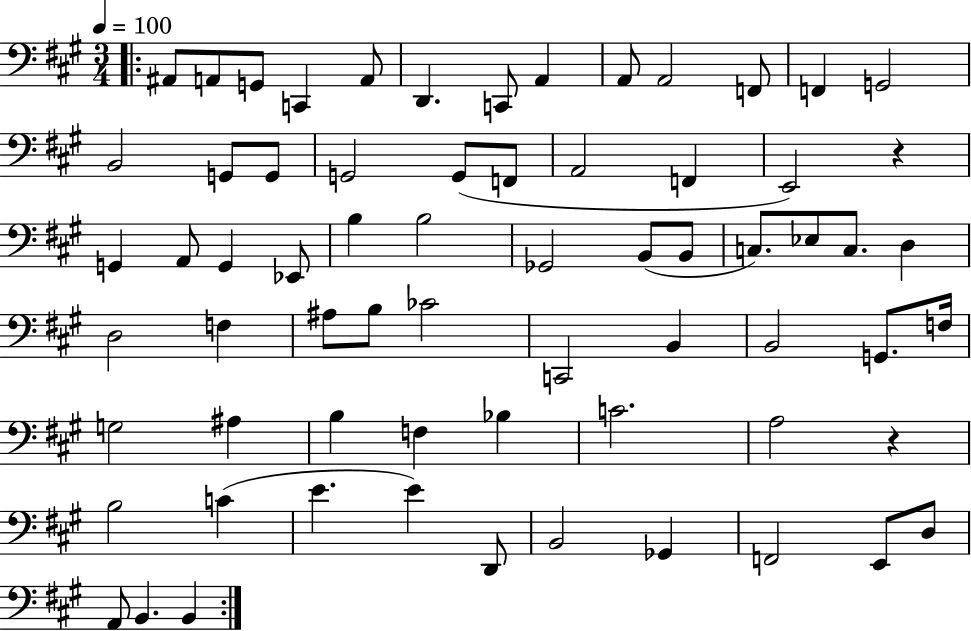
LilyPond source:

{
  \clef bass
  \numericTimeSignature
  \time 3/4
  \key a \major
  \tempo 4 = 100
  \repeat volta 2 { \bar ".|:" ais,8 a,8 g,8 c,4 a,8 | d,4. c,8 a,4 | a,8 a,2 f,8 | f,4 g,2 | \break b,2 g,8 g,8 | g,2 g,8( f,8 | a,2 f,4 | e,2) r4 | \break g,4 a,8 g,4 ees,8 | b4 b2 | ges,2 b,8( b,8 | c8.) ees8 c8. d4 | \break d2 f4 | ais8 b8 ces'2 | c,2 b,4 | b,2 g,8. f16 | \break g2 ais4 | b4 f4 bes4 | c'2. | a2 r4 | \break b2 c'4( | e'4. e'4) d,8 | b,2 ges,4 | f,2 e,8 d8 | \break a,8 b,4. b,4 | }
}